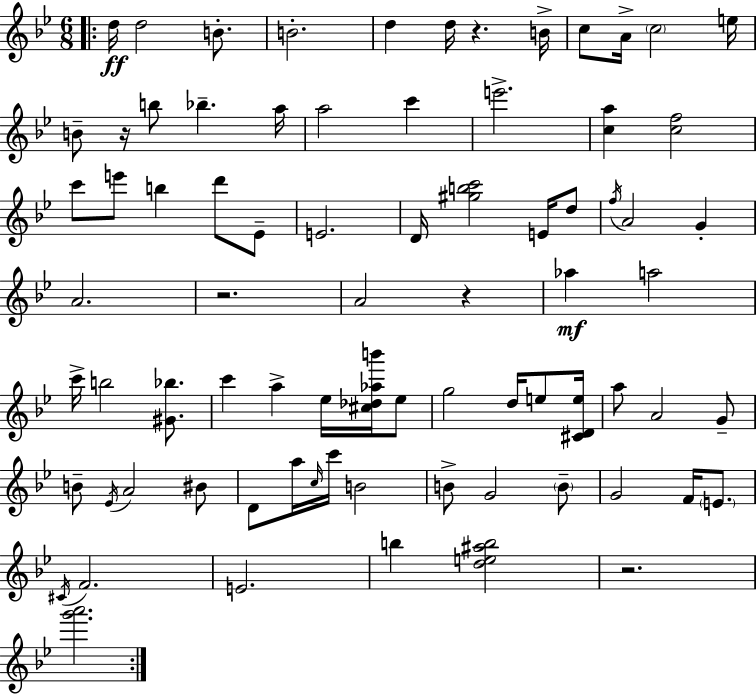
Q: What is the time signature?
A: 6/8